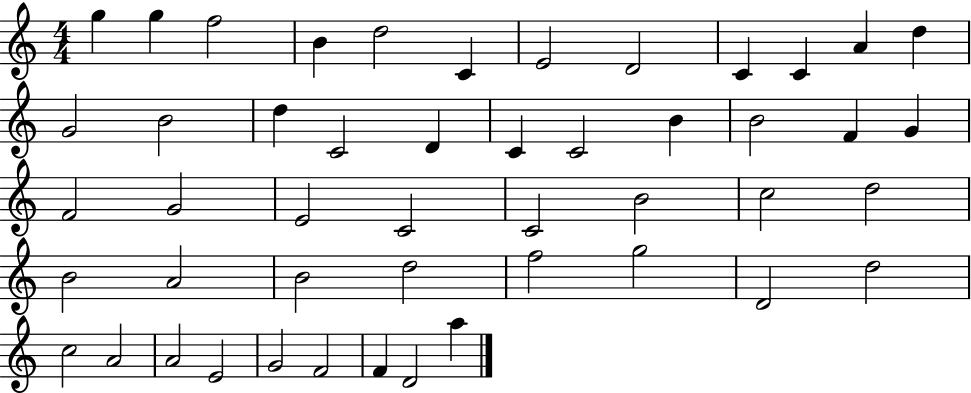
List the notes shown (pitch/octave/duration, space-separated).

G5/q G5/q F5/h B4/q D5/h C4/q E4/h D4/h C4/q C4/q A4/q D5/q G4/h B4/h D5/q C4/h D4/q C4/q C4/h B4/q B4/h F4/q G4/q F4/h G4/h E4/h C4/h C4/h B4/h C5/h D5/h B4/h A4/h B4/h D5/h F5/h G5/h D4/h D5/h C5/h A4/h A4/h E4/h G4/h F4/h F4/q D4/h A5/q